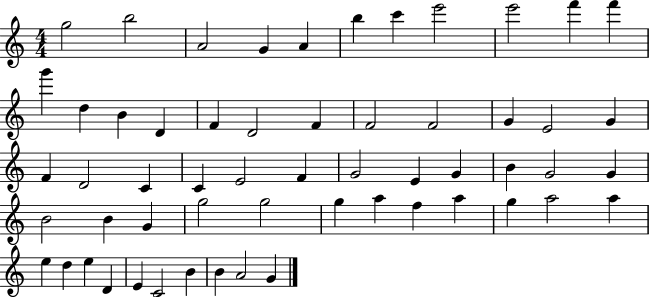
{
  \clef treble
  \numericTimeSignature
  \time 4/4
  \key c \major
  g''2 b''2 | a'2 g'4 a'4 | b''4 c'''4 e'''2 | e'''2 f'''4 f'''4 | \break g'''4 d''4 b'4 d'4 | f'4 d'2 f'4 | f'2 f'2 | g'4 e'2 g'4 | \break f'4 d'2 c'4 | c'4 e'2 f'4 | g'2 e'4 g'4 | b'4 g'2 g'4 | \break b'2 b'4 g'4 | g''2 g''2 | g''4 a''4 f''4 a''4 | g''4 a''2 a''4 | \break e''4 d''4 e''4 d'4 | e'4 c'2 b'4 | b'4 a'2 g'4 | \bar "|."
}